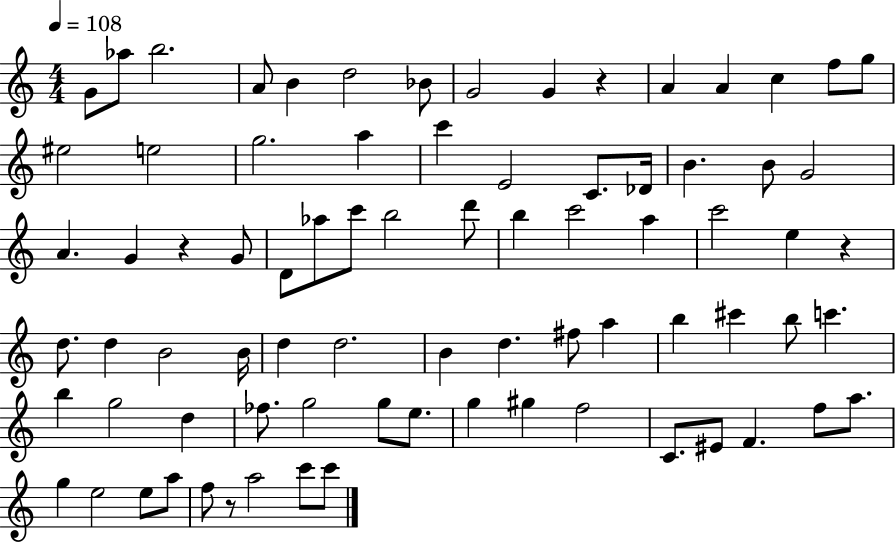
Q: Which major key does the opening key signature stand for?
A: C major